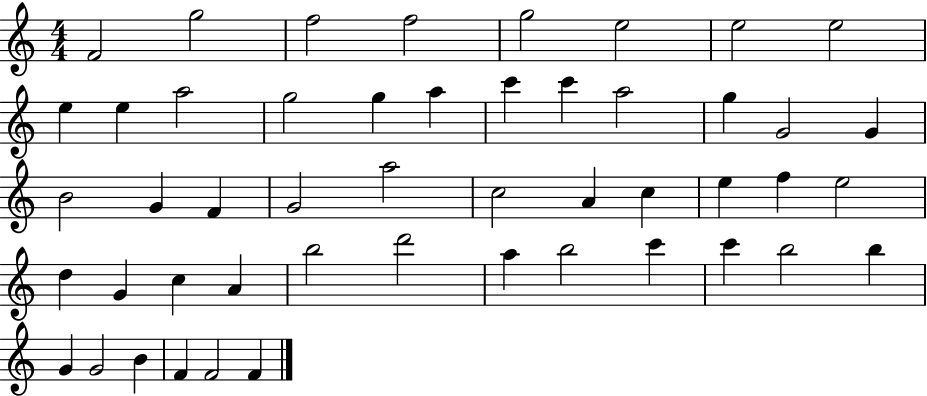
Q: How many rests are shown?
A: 0